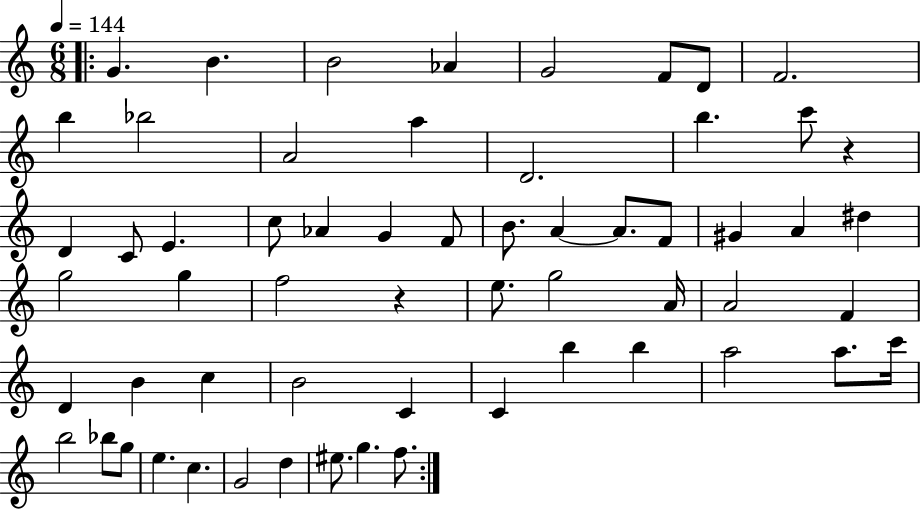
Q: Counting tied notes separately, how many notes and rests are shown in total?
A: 60